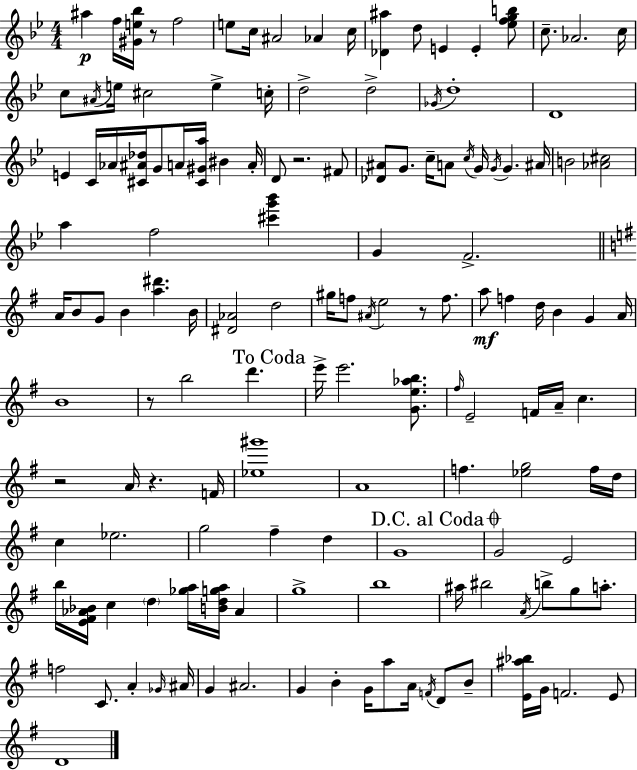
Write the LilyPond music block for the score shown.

{
  \clef treble
  \numericTimeSignature
  \time 4/4
  \key g \minor
  ais''4\p f''16 <gis' e'' bes''>16 r8 f''2 | e''8 c''16 ais'2 aes'4 c''16 | <des' ais''>4 d''8 e'4 e'4-. <ees'' f'' g'' b''>8 | c''8.-- aes'2. c''16 | \break c''8 \acciaccatura { ais'16 } e''16 cis''2 e''4-> c''16-. | d''2-> d''2-> | \acciaccatura { ges'16 } d''1-. | d'1 | \break e'4 c'16 aes'16 <cis' ais' des''>16 g'8 a'16 <cis' gis' a''>16 bis'4 a'16-. | d'8 r2. fis'8 | <des' ais'>8 g'8. c''16-- a'8 \acciaccatura { c''16 } g'16 \acciaccatura { g'16 } g'4. ais'16 | b'2 <aes' cis''>2 | \break a''4 f''2 <cis''' g''' bes'''>4 | g'4 f'2.-> | \bar "||" \break \key e \minor a'16 b'8 g'8 b'4 <a'' dis'''>4. b'16 | <dis' aes'>2 d''2 | gis''16 f''8 \acciaccatura { ais'16 } e''2 r8 f''8. | a''8\mf f''4 d''16 b'4 g'4 a'16 | \break b'1 | r8 b''2 d'''4. | \once \override Score.RehearsalMark.break-visibility = #begin-of-line-invisible \once \override Score.RehearsalMark.self-alignment-X = #RIGHT \mark "To Coda" e'''16-> e'''2. <g' e'' aes'' b''>8. | \grace { fis''16 } e'2-- f'16 a'16-- c''4. | \break r2 a'16 r4. f'16 | <ees'' gis'''>1 | a'1 | f''4. <ees'' g''>2 f''16 d''16 | \break c''4 ees''2. | g''2 fis''4-- d''4 | g'1 | \once \override Score.RehearsalMark.break-visibility = #begin-of-line-invisible \once \override Score.RehearsalMark.self-alignment-X = #RIGHT \mark "D.C. al Coda" <>^\markup { \musicglyph "scripts.coda" } g'2 e'2 | \break b''16 <e' fis' aes' bes'>16 c''4 \parenthesize d''4 <ges'' a''>16 <b' d'' g'' a''>16 aes'4 | g''1-> | b''1 | ais''16 bis''2 \acciaccatura { a'16 } b''8-> g''8 a''8.-. | \break f''2 c'8. a'4-. \grace { ges'16 } ais'16 | g'4 ais'2. | g'4 b'4-. g'16 a''8 a'16 \acciaccatura { f'16 } d'8 b'8-- | <e' ais'' bes''>16 g'16 f'2. e'8 | \break d'1 | \bar "|."
}